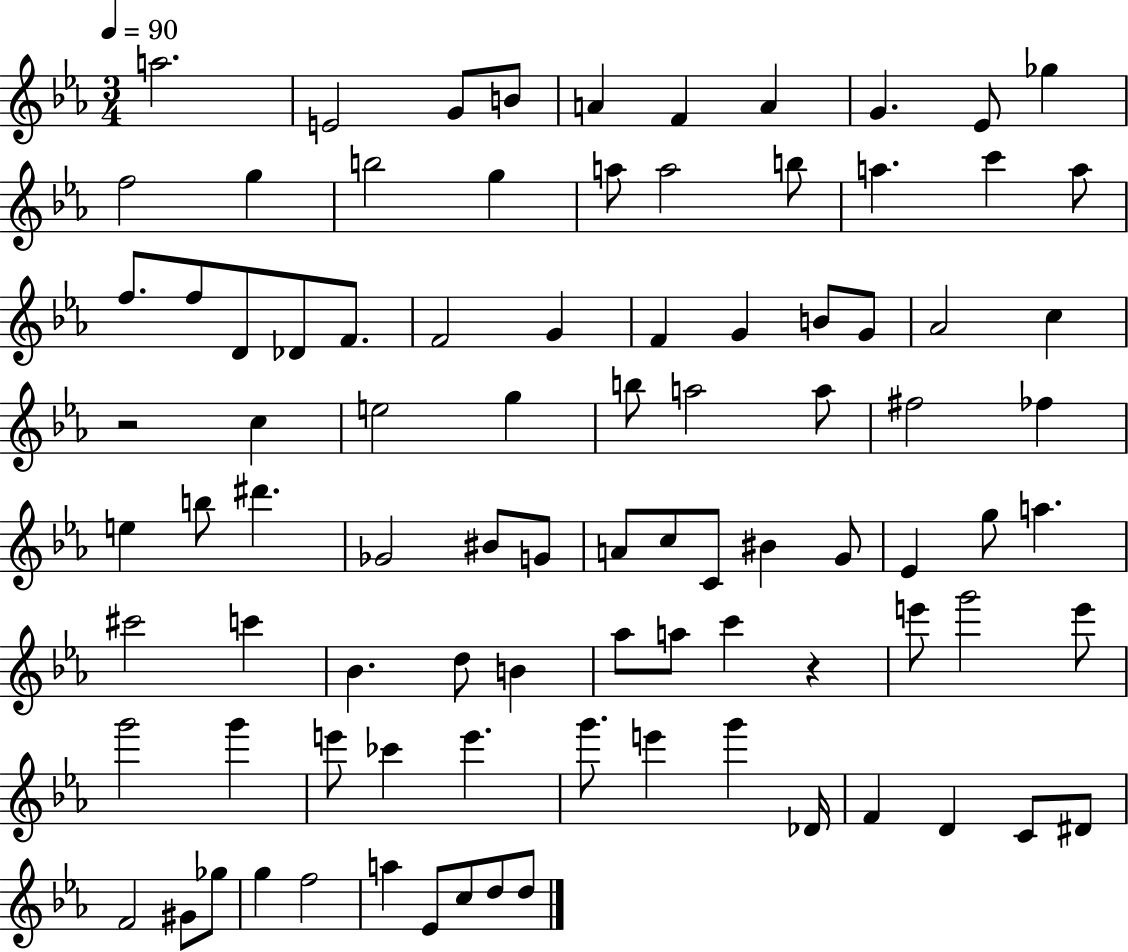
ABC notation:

X:1
T:
M:3/4
L:1/8
Q:1/4=90
K:Eb
=a6 | =E4 G =B | =A2 F2 =A2 | G3 E _g2 |
f4 g2 | =b4 g2 | =a =a4 =b | =a3 c'2 =a |
f3/2 f D _D F3/2 | F4 G2 | F2 G2 =B G | A4 c2 |
z4 c2 | =e4 g2 | =b =a4 =a | ^f4 _f2 |
=e2 =b ^d'3 | _G4 ^B =G | =A c C ^B2 G | E2 g =a3 |
^c'4 =c'2 | B3 d =B2 | a =a c'2 z2 | =e' g'4 =e' |
g'4 g'2 | =e' _c'2 =e'3 | g'3/2 =e'2 g'2 _D/2 | F2 D2 C ^D |
F4 ^G _g | g2 f4 | =a2 E c d d |]